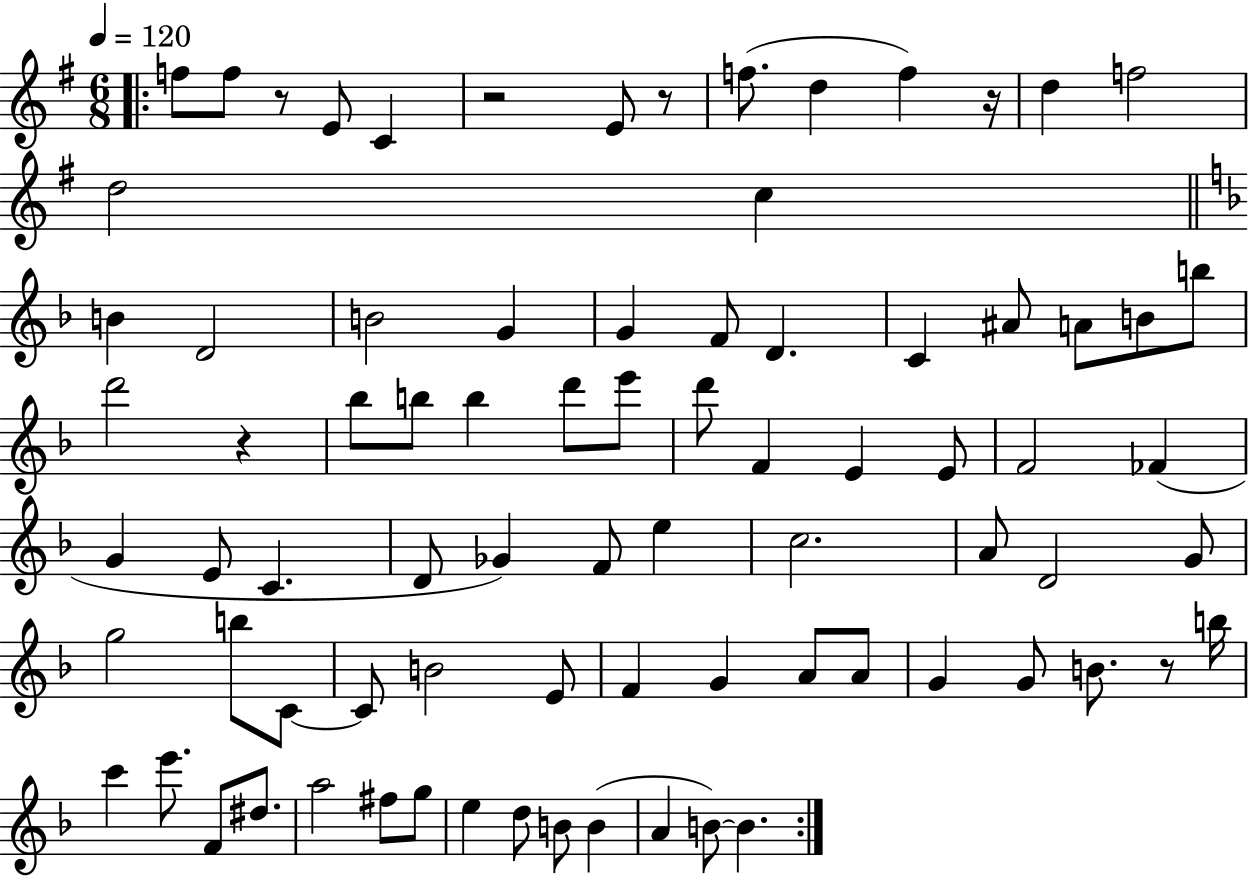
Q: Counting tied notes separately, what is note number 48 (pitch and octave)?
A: G5